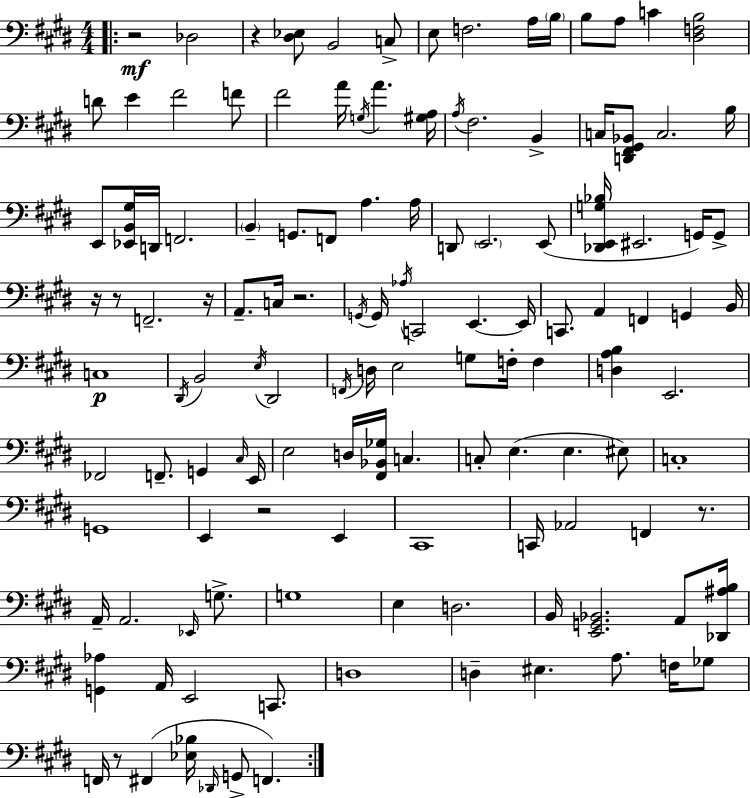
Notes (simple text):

R/h Db3/h R/q [D#3,Eb3]/e B2/h C3/e E3/e F3/h. A3/s B3/s B3/e A3/e C4/q [D#3,F3,B3]/h D4/e E4/q F#4/h F4/e F#4/h A4/s {G3/s} A4/q. [G#3,A3]/s {A3/s} F#3/h. B2/q C3/s [D2,F#2,G#2,Bb2]/e C3/h. B3/s E2/e [Eb2,B2,G#3]/s D2/s F2/h. B2/q G2/e. F2/e A3/q. A3/s D2/e E2/h. E2/e [Db2,E2,G3,Bb3]/s E#2/h. G2/s G2/e R/s R/e F2/h. R/s A2/e. C3/s R/h. {G2/s} G2/s {Ab3/s} C2/h E2/q. E2/s C2/e. A2/q F2/q G2/q B2/s C3/w {D#2/s} B2/h {E3/s} D#2/h {F2/s} D3/s E3/h G3/e F3/s F3/q [D3,A3,B3]/q E2/h. Fb2/h F2/e. G2/q {C#3/s} E2/s E3/h D3/s [F#2,Bb2,Gb3]/s C3/q. C3/e E3/q. E3/q. E#3/e C3/w G2/w E2/q R/h E2/q C#2/w C2/s Ab2/h F2/q R/e. A2/s A2/h. {Eb2/s} G3/e. G3/w E3/q D3/h. B2/s [E2,G2,Bb2]/h. A2/e [Db2,A#3,B3]/s [G2,Ab3]/q A2/s E2/h C2/e. D3/w D3/q E#3/q. A3/e. F3/s Gb3/e F2/s R/e F#2/q [Eb3,Bb3]/s {Db2/s} G2/e F2/q.